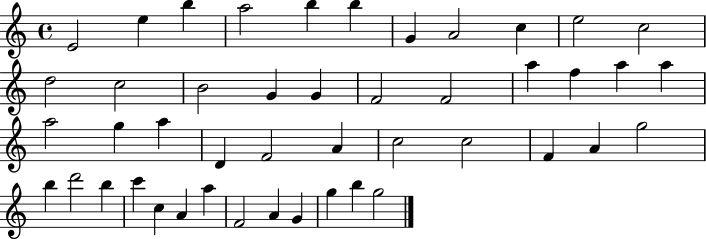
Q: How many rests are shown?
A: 0